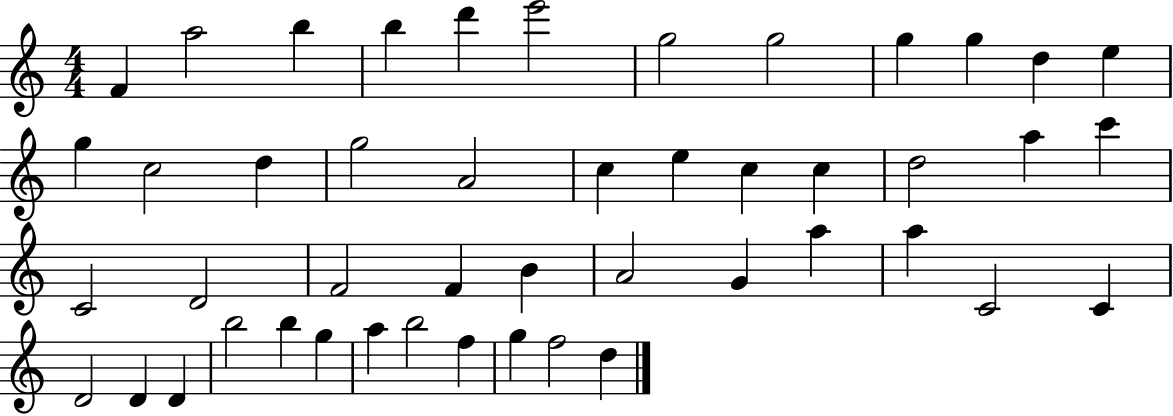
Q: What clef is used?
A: treble